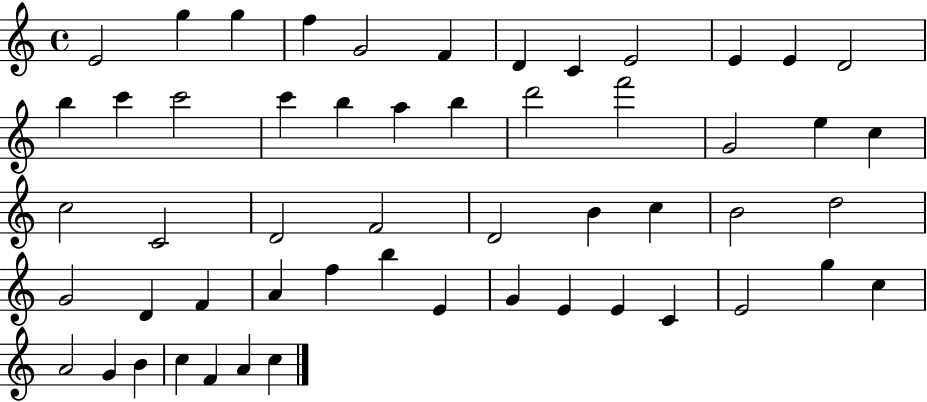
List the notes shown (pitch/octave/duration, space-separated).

E4/h G5/q G5/q F5/q G4/h F4/q D4/q C4/q E4/h E4/q E4/q D4/h B5/q C6/q C6/h C6/q B5/q A5/q B5/q D6/h F6/h G4/h E5/q C5/q C5/h C4/h D4/h F4/h D4/h B4/q C5/q B4/h D5/h G4/h D4/q F4/q A4/q F5/q B5/q E4/q G4/q E4/q E4/q C4/q E4/h G5/q C5/q A4/h G4/q B4/q C5/q F4/q A4/q C5/q